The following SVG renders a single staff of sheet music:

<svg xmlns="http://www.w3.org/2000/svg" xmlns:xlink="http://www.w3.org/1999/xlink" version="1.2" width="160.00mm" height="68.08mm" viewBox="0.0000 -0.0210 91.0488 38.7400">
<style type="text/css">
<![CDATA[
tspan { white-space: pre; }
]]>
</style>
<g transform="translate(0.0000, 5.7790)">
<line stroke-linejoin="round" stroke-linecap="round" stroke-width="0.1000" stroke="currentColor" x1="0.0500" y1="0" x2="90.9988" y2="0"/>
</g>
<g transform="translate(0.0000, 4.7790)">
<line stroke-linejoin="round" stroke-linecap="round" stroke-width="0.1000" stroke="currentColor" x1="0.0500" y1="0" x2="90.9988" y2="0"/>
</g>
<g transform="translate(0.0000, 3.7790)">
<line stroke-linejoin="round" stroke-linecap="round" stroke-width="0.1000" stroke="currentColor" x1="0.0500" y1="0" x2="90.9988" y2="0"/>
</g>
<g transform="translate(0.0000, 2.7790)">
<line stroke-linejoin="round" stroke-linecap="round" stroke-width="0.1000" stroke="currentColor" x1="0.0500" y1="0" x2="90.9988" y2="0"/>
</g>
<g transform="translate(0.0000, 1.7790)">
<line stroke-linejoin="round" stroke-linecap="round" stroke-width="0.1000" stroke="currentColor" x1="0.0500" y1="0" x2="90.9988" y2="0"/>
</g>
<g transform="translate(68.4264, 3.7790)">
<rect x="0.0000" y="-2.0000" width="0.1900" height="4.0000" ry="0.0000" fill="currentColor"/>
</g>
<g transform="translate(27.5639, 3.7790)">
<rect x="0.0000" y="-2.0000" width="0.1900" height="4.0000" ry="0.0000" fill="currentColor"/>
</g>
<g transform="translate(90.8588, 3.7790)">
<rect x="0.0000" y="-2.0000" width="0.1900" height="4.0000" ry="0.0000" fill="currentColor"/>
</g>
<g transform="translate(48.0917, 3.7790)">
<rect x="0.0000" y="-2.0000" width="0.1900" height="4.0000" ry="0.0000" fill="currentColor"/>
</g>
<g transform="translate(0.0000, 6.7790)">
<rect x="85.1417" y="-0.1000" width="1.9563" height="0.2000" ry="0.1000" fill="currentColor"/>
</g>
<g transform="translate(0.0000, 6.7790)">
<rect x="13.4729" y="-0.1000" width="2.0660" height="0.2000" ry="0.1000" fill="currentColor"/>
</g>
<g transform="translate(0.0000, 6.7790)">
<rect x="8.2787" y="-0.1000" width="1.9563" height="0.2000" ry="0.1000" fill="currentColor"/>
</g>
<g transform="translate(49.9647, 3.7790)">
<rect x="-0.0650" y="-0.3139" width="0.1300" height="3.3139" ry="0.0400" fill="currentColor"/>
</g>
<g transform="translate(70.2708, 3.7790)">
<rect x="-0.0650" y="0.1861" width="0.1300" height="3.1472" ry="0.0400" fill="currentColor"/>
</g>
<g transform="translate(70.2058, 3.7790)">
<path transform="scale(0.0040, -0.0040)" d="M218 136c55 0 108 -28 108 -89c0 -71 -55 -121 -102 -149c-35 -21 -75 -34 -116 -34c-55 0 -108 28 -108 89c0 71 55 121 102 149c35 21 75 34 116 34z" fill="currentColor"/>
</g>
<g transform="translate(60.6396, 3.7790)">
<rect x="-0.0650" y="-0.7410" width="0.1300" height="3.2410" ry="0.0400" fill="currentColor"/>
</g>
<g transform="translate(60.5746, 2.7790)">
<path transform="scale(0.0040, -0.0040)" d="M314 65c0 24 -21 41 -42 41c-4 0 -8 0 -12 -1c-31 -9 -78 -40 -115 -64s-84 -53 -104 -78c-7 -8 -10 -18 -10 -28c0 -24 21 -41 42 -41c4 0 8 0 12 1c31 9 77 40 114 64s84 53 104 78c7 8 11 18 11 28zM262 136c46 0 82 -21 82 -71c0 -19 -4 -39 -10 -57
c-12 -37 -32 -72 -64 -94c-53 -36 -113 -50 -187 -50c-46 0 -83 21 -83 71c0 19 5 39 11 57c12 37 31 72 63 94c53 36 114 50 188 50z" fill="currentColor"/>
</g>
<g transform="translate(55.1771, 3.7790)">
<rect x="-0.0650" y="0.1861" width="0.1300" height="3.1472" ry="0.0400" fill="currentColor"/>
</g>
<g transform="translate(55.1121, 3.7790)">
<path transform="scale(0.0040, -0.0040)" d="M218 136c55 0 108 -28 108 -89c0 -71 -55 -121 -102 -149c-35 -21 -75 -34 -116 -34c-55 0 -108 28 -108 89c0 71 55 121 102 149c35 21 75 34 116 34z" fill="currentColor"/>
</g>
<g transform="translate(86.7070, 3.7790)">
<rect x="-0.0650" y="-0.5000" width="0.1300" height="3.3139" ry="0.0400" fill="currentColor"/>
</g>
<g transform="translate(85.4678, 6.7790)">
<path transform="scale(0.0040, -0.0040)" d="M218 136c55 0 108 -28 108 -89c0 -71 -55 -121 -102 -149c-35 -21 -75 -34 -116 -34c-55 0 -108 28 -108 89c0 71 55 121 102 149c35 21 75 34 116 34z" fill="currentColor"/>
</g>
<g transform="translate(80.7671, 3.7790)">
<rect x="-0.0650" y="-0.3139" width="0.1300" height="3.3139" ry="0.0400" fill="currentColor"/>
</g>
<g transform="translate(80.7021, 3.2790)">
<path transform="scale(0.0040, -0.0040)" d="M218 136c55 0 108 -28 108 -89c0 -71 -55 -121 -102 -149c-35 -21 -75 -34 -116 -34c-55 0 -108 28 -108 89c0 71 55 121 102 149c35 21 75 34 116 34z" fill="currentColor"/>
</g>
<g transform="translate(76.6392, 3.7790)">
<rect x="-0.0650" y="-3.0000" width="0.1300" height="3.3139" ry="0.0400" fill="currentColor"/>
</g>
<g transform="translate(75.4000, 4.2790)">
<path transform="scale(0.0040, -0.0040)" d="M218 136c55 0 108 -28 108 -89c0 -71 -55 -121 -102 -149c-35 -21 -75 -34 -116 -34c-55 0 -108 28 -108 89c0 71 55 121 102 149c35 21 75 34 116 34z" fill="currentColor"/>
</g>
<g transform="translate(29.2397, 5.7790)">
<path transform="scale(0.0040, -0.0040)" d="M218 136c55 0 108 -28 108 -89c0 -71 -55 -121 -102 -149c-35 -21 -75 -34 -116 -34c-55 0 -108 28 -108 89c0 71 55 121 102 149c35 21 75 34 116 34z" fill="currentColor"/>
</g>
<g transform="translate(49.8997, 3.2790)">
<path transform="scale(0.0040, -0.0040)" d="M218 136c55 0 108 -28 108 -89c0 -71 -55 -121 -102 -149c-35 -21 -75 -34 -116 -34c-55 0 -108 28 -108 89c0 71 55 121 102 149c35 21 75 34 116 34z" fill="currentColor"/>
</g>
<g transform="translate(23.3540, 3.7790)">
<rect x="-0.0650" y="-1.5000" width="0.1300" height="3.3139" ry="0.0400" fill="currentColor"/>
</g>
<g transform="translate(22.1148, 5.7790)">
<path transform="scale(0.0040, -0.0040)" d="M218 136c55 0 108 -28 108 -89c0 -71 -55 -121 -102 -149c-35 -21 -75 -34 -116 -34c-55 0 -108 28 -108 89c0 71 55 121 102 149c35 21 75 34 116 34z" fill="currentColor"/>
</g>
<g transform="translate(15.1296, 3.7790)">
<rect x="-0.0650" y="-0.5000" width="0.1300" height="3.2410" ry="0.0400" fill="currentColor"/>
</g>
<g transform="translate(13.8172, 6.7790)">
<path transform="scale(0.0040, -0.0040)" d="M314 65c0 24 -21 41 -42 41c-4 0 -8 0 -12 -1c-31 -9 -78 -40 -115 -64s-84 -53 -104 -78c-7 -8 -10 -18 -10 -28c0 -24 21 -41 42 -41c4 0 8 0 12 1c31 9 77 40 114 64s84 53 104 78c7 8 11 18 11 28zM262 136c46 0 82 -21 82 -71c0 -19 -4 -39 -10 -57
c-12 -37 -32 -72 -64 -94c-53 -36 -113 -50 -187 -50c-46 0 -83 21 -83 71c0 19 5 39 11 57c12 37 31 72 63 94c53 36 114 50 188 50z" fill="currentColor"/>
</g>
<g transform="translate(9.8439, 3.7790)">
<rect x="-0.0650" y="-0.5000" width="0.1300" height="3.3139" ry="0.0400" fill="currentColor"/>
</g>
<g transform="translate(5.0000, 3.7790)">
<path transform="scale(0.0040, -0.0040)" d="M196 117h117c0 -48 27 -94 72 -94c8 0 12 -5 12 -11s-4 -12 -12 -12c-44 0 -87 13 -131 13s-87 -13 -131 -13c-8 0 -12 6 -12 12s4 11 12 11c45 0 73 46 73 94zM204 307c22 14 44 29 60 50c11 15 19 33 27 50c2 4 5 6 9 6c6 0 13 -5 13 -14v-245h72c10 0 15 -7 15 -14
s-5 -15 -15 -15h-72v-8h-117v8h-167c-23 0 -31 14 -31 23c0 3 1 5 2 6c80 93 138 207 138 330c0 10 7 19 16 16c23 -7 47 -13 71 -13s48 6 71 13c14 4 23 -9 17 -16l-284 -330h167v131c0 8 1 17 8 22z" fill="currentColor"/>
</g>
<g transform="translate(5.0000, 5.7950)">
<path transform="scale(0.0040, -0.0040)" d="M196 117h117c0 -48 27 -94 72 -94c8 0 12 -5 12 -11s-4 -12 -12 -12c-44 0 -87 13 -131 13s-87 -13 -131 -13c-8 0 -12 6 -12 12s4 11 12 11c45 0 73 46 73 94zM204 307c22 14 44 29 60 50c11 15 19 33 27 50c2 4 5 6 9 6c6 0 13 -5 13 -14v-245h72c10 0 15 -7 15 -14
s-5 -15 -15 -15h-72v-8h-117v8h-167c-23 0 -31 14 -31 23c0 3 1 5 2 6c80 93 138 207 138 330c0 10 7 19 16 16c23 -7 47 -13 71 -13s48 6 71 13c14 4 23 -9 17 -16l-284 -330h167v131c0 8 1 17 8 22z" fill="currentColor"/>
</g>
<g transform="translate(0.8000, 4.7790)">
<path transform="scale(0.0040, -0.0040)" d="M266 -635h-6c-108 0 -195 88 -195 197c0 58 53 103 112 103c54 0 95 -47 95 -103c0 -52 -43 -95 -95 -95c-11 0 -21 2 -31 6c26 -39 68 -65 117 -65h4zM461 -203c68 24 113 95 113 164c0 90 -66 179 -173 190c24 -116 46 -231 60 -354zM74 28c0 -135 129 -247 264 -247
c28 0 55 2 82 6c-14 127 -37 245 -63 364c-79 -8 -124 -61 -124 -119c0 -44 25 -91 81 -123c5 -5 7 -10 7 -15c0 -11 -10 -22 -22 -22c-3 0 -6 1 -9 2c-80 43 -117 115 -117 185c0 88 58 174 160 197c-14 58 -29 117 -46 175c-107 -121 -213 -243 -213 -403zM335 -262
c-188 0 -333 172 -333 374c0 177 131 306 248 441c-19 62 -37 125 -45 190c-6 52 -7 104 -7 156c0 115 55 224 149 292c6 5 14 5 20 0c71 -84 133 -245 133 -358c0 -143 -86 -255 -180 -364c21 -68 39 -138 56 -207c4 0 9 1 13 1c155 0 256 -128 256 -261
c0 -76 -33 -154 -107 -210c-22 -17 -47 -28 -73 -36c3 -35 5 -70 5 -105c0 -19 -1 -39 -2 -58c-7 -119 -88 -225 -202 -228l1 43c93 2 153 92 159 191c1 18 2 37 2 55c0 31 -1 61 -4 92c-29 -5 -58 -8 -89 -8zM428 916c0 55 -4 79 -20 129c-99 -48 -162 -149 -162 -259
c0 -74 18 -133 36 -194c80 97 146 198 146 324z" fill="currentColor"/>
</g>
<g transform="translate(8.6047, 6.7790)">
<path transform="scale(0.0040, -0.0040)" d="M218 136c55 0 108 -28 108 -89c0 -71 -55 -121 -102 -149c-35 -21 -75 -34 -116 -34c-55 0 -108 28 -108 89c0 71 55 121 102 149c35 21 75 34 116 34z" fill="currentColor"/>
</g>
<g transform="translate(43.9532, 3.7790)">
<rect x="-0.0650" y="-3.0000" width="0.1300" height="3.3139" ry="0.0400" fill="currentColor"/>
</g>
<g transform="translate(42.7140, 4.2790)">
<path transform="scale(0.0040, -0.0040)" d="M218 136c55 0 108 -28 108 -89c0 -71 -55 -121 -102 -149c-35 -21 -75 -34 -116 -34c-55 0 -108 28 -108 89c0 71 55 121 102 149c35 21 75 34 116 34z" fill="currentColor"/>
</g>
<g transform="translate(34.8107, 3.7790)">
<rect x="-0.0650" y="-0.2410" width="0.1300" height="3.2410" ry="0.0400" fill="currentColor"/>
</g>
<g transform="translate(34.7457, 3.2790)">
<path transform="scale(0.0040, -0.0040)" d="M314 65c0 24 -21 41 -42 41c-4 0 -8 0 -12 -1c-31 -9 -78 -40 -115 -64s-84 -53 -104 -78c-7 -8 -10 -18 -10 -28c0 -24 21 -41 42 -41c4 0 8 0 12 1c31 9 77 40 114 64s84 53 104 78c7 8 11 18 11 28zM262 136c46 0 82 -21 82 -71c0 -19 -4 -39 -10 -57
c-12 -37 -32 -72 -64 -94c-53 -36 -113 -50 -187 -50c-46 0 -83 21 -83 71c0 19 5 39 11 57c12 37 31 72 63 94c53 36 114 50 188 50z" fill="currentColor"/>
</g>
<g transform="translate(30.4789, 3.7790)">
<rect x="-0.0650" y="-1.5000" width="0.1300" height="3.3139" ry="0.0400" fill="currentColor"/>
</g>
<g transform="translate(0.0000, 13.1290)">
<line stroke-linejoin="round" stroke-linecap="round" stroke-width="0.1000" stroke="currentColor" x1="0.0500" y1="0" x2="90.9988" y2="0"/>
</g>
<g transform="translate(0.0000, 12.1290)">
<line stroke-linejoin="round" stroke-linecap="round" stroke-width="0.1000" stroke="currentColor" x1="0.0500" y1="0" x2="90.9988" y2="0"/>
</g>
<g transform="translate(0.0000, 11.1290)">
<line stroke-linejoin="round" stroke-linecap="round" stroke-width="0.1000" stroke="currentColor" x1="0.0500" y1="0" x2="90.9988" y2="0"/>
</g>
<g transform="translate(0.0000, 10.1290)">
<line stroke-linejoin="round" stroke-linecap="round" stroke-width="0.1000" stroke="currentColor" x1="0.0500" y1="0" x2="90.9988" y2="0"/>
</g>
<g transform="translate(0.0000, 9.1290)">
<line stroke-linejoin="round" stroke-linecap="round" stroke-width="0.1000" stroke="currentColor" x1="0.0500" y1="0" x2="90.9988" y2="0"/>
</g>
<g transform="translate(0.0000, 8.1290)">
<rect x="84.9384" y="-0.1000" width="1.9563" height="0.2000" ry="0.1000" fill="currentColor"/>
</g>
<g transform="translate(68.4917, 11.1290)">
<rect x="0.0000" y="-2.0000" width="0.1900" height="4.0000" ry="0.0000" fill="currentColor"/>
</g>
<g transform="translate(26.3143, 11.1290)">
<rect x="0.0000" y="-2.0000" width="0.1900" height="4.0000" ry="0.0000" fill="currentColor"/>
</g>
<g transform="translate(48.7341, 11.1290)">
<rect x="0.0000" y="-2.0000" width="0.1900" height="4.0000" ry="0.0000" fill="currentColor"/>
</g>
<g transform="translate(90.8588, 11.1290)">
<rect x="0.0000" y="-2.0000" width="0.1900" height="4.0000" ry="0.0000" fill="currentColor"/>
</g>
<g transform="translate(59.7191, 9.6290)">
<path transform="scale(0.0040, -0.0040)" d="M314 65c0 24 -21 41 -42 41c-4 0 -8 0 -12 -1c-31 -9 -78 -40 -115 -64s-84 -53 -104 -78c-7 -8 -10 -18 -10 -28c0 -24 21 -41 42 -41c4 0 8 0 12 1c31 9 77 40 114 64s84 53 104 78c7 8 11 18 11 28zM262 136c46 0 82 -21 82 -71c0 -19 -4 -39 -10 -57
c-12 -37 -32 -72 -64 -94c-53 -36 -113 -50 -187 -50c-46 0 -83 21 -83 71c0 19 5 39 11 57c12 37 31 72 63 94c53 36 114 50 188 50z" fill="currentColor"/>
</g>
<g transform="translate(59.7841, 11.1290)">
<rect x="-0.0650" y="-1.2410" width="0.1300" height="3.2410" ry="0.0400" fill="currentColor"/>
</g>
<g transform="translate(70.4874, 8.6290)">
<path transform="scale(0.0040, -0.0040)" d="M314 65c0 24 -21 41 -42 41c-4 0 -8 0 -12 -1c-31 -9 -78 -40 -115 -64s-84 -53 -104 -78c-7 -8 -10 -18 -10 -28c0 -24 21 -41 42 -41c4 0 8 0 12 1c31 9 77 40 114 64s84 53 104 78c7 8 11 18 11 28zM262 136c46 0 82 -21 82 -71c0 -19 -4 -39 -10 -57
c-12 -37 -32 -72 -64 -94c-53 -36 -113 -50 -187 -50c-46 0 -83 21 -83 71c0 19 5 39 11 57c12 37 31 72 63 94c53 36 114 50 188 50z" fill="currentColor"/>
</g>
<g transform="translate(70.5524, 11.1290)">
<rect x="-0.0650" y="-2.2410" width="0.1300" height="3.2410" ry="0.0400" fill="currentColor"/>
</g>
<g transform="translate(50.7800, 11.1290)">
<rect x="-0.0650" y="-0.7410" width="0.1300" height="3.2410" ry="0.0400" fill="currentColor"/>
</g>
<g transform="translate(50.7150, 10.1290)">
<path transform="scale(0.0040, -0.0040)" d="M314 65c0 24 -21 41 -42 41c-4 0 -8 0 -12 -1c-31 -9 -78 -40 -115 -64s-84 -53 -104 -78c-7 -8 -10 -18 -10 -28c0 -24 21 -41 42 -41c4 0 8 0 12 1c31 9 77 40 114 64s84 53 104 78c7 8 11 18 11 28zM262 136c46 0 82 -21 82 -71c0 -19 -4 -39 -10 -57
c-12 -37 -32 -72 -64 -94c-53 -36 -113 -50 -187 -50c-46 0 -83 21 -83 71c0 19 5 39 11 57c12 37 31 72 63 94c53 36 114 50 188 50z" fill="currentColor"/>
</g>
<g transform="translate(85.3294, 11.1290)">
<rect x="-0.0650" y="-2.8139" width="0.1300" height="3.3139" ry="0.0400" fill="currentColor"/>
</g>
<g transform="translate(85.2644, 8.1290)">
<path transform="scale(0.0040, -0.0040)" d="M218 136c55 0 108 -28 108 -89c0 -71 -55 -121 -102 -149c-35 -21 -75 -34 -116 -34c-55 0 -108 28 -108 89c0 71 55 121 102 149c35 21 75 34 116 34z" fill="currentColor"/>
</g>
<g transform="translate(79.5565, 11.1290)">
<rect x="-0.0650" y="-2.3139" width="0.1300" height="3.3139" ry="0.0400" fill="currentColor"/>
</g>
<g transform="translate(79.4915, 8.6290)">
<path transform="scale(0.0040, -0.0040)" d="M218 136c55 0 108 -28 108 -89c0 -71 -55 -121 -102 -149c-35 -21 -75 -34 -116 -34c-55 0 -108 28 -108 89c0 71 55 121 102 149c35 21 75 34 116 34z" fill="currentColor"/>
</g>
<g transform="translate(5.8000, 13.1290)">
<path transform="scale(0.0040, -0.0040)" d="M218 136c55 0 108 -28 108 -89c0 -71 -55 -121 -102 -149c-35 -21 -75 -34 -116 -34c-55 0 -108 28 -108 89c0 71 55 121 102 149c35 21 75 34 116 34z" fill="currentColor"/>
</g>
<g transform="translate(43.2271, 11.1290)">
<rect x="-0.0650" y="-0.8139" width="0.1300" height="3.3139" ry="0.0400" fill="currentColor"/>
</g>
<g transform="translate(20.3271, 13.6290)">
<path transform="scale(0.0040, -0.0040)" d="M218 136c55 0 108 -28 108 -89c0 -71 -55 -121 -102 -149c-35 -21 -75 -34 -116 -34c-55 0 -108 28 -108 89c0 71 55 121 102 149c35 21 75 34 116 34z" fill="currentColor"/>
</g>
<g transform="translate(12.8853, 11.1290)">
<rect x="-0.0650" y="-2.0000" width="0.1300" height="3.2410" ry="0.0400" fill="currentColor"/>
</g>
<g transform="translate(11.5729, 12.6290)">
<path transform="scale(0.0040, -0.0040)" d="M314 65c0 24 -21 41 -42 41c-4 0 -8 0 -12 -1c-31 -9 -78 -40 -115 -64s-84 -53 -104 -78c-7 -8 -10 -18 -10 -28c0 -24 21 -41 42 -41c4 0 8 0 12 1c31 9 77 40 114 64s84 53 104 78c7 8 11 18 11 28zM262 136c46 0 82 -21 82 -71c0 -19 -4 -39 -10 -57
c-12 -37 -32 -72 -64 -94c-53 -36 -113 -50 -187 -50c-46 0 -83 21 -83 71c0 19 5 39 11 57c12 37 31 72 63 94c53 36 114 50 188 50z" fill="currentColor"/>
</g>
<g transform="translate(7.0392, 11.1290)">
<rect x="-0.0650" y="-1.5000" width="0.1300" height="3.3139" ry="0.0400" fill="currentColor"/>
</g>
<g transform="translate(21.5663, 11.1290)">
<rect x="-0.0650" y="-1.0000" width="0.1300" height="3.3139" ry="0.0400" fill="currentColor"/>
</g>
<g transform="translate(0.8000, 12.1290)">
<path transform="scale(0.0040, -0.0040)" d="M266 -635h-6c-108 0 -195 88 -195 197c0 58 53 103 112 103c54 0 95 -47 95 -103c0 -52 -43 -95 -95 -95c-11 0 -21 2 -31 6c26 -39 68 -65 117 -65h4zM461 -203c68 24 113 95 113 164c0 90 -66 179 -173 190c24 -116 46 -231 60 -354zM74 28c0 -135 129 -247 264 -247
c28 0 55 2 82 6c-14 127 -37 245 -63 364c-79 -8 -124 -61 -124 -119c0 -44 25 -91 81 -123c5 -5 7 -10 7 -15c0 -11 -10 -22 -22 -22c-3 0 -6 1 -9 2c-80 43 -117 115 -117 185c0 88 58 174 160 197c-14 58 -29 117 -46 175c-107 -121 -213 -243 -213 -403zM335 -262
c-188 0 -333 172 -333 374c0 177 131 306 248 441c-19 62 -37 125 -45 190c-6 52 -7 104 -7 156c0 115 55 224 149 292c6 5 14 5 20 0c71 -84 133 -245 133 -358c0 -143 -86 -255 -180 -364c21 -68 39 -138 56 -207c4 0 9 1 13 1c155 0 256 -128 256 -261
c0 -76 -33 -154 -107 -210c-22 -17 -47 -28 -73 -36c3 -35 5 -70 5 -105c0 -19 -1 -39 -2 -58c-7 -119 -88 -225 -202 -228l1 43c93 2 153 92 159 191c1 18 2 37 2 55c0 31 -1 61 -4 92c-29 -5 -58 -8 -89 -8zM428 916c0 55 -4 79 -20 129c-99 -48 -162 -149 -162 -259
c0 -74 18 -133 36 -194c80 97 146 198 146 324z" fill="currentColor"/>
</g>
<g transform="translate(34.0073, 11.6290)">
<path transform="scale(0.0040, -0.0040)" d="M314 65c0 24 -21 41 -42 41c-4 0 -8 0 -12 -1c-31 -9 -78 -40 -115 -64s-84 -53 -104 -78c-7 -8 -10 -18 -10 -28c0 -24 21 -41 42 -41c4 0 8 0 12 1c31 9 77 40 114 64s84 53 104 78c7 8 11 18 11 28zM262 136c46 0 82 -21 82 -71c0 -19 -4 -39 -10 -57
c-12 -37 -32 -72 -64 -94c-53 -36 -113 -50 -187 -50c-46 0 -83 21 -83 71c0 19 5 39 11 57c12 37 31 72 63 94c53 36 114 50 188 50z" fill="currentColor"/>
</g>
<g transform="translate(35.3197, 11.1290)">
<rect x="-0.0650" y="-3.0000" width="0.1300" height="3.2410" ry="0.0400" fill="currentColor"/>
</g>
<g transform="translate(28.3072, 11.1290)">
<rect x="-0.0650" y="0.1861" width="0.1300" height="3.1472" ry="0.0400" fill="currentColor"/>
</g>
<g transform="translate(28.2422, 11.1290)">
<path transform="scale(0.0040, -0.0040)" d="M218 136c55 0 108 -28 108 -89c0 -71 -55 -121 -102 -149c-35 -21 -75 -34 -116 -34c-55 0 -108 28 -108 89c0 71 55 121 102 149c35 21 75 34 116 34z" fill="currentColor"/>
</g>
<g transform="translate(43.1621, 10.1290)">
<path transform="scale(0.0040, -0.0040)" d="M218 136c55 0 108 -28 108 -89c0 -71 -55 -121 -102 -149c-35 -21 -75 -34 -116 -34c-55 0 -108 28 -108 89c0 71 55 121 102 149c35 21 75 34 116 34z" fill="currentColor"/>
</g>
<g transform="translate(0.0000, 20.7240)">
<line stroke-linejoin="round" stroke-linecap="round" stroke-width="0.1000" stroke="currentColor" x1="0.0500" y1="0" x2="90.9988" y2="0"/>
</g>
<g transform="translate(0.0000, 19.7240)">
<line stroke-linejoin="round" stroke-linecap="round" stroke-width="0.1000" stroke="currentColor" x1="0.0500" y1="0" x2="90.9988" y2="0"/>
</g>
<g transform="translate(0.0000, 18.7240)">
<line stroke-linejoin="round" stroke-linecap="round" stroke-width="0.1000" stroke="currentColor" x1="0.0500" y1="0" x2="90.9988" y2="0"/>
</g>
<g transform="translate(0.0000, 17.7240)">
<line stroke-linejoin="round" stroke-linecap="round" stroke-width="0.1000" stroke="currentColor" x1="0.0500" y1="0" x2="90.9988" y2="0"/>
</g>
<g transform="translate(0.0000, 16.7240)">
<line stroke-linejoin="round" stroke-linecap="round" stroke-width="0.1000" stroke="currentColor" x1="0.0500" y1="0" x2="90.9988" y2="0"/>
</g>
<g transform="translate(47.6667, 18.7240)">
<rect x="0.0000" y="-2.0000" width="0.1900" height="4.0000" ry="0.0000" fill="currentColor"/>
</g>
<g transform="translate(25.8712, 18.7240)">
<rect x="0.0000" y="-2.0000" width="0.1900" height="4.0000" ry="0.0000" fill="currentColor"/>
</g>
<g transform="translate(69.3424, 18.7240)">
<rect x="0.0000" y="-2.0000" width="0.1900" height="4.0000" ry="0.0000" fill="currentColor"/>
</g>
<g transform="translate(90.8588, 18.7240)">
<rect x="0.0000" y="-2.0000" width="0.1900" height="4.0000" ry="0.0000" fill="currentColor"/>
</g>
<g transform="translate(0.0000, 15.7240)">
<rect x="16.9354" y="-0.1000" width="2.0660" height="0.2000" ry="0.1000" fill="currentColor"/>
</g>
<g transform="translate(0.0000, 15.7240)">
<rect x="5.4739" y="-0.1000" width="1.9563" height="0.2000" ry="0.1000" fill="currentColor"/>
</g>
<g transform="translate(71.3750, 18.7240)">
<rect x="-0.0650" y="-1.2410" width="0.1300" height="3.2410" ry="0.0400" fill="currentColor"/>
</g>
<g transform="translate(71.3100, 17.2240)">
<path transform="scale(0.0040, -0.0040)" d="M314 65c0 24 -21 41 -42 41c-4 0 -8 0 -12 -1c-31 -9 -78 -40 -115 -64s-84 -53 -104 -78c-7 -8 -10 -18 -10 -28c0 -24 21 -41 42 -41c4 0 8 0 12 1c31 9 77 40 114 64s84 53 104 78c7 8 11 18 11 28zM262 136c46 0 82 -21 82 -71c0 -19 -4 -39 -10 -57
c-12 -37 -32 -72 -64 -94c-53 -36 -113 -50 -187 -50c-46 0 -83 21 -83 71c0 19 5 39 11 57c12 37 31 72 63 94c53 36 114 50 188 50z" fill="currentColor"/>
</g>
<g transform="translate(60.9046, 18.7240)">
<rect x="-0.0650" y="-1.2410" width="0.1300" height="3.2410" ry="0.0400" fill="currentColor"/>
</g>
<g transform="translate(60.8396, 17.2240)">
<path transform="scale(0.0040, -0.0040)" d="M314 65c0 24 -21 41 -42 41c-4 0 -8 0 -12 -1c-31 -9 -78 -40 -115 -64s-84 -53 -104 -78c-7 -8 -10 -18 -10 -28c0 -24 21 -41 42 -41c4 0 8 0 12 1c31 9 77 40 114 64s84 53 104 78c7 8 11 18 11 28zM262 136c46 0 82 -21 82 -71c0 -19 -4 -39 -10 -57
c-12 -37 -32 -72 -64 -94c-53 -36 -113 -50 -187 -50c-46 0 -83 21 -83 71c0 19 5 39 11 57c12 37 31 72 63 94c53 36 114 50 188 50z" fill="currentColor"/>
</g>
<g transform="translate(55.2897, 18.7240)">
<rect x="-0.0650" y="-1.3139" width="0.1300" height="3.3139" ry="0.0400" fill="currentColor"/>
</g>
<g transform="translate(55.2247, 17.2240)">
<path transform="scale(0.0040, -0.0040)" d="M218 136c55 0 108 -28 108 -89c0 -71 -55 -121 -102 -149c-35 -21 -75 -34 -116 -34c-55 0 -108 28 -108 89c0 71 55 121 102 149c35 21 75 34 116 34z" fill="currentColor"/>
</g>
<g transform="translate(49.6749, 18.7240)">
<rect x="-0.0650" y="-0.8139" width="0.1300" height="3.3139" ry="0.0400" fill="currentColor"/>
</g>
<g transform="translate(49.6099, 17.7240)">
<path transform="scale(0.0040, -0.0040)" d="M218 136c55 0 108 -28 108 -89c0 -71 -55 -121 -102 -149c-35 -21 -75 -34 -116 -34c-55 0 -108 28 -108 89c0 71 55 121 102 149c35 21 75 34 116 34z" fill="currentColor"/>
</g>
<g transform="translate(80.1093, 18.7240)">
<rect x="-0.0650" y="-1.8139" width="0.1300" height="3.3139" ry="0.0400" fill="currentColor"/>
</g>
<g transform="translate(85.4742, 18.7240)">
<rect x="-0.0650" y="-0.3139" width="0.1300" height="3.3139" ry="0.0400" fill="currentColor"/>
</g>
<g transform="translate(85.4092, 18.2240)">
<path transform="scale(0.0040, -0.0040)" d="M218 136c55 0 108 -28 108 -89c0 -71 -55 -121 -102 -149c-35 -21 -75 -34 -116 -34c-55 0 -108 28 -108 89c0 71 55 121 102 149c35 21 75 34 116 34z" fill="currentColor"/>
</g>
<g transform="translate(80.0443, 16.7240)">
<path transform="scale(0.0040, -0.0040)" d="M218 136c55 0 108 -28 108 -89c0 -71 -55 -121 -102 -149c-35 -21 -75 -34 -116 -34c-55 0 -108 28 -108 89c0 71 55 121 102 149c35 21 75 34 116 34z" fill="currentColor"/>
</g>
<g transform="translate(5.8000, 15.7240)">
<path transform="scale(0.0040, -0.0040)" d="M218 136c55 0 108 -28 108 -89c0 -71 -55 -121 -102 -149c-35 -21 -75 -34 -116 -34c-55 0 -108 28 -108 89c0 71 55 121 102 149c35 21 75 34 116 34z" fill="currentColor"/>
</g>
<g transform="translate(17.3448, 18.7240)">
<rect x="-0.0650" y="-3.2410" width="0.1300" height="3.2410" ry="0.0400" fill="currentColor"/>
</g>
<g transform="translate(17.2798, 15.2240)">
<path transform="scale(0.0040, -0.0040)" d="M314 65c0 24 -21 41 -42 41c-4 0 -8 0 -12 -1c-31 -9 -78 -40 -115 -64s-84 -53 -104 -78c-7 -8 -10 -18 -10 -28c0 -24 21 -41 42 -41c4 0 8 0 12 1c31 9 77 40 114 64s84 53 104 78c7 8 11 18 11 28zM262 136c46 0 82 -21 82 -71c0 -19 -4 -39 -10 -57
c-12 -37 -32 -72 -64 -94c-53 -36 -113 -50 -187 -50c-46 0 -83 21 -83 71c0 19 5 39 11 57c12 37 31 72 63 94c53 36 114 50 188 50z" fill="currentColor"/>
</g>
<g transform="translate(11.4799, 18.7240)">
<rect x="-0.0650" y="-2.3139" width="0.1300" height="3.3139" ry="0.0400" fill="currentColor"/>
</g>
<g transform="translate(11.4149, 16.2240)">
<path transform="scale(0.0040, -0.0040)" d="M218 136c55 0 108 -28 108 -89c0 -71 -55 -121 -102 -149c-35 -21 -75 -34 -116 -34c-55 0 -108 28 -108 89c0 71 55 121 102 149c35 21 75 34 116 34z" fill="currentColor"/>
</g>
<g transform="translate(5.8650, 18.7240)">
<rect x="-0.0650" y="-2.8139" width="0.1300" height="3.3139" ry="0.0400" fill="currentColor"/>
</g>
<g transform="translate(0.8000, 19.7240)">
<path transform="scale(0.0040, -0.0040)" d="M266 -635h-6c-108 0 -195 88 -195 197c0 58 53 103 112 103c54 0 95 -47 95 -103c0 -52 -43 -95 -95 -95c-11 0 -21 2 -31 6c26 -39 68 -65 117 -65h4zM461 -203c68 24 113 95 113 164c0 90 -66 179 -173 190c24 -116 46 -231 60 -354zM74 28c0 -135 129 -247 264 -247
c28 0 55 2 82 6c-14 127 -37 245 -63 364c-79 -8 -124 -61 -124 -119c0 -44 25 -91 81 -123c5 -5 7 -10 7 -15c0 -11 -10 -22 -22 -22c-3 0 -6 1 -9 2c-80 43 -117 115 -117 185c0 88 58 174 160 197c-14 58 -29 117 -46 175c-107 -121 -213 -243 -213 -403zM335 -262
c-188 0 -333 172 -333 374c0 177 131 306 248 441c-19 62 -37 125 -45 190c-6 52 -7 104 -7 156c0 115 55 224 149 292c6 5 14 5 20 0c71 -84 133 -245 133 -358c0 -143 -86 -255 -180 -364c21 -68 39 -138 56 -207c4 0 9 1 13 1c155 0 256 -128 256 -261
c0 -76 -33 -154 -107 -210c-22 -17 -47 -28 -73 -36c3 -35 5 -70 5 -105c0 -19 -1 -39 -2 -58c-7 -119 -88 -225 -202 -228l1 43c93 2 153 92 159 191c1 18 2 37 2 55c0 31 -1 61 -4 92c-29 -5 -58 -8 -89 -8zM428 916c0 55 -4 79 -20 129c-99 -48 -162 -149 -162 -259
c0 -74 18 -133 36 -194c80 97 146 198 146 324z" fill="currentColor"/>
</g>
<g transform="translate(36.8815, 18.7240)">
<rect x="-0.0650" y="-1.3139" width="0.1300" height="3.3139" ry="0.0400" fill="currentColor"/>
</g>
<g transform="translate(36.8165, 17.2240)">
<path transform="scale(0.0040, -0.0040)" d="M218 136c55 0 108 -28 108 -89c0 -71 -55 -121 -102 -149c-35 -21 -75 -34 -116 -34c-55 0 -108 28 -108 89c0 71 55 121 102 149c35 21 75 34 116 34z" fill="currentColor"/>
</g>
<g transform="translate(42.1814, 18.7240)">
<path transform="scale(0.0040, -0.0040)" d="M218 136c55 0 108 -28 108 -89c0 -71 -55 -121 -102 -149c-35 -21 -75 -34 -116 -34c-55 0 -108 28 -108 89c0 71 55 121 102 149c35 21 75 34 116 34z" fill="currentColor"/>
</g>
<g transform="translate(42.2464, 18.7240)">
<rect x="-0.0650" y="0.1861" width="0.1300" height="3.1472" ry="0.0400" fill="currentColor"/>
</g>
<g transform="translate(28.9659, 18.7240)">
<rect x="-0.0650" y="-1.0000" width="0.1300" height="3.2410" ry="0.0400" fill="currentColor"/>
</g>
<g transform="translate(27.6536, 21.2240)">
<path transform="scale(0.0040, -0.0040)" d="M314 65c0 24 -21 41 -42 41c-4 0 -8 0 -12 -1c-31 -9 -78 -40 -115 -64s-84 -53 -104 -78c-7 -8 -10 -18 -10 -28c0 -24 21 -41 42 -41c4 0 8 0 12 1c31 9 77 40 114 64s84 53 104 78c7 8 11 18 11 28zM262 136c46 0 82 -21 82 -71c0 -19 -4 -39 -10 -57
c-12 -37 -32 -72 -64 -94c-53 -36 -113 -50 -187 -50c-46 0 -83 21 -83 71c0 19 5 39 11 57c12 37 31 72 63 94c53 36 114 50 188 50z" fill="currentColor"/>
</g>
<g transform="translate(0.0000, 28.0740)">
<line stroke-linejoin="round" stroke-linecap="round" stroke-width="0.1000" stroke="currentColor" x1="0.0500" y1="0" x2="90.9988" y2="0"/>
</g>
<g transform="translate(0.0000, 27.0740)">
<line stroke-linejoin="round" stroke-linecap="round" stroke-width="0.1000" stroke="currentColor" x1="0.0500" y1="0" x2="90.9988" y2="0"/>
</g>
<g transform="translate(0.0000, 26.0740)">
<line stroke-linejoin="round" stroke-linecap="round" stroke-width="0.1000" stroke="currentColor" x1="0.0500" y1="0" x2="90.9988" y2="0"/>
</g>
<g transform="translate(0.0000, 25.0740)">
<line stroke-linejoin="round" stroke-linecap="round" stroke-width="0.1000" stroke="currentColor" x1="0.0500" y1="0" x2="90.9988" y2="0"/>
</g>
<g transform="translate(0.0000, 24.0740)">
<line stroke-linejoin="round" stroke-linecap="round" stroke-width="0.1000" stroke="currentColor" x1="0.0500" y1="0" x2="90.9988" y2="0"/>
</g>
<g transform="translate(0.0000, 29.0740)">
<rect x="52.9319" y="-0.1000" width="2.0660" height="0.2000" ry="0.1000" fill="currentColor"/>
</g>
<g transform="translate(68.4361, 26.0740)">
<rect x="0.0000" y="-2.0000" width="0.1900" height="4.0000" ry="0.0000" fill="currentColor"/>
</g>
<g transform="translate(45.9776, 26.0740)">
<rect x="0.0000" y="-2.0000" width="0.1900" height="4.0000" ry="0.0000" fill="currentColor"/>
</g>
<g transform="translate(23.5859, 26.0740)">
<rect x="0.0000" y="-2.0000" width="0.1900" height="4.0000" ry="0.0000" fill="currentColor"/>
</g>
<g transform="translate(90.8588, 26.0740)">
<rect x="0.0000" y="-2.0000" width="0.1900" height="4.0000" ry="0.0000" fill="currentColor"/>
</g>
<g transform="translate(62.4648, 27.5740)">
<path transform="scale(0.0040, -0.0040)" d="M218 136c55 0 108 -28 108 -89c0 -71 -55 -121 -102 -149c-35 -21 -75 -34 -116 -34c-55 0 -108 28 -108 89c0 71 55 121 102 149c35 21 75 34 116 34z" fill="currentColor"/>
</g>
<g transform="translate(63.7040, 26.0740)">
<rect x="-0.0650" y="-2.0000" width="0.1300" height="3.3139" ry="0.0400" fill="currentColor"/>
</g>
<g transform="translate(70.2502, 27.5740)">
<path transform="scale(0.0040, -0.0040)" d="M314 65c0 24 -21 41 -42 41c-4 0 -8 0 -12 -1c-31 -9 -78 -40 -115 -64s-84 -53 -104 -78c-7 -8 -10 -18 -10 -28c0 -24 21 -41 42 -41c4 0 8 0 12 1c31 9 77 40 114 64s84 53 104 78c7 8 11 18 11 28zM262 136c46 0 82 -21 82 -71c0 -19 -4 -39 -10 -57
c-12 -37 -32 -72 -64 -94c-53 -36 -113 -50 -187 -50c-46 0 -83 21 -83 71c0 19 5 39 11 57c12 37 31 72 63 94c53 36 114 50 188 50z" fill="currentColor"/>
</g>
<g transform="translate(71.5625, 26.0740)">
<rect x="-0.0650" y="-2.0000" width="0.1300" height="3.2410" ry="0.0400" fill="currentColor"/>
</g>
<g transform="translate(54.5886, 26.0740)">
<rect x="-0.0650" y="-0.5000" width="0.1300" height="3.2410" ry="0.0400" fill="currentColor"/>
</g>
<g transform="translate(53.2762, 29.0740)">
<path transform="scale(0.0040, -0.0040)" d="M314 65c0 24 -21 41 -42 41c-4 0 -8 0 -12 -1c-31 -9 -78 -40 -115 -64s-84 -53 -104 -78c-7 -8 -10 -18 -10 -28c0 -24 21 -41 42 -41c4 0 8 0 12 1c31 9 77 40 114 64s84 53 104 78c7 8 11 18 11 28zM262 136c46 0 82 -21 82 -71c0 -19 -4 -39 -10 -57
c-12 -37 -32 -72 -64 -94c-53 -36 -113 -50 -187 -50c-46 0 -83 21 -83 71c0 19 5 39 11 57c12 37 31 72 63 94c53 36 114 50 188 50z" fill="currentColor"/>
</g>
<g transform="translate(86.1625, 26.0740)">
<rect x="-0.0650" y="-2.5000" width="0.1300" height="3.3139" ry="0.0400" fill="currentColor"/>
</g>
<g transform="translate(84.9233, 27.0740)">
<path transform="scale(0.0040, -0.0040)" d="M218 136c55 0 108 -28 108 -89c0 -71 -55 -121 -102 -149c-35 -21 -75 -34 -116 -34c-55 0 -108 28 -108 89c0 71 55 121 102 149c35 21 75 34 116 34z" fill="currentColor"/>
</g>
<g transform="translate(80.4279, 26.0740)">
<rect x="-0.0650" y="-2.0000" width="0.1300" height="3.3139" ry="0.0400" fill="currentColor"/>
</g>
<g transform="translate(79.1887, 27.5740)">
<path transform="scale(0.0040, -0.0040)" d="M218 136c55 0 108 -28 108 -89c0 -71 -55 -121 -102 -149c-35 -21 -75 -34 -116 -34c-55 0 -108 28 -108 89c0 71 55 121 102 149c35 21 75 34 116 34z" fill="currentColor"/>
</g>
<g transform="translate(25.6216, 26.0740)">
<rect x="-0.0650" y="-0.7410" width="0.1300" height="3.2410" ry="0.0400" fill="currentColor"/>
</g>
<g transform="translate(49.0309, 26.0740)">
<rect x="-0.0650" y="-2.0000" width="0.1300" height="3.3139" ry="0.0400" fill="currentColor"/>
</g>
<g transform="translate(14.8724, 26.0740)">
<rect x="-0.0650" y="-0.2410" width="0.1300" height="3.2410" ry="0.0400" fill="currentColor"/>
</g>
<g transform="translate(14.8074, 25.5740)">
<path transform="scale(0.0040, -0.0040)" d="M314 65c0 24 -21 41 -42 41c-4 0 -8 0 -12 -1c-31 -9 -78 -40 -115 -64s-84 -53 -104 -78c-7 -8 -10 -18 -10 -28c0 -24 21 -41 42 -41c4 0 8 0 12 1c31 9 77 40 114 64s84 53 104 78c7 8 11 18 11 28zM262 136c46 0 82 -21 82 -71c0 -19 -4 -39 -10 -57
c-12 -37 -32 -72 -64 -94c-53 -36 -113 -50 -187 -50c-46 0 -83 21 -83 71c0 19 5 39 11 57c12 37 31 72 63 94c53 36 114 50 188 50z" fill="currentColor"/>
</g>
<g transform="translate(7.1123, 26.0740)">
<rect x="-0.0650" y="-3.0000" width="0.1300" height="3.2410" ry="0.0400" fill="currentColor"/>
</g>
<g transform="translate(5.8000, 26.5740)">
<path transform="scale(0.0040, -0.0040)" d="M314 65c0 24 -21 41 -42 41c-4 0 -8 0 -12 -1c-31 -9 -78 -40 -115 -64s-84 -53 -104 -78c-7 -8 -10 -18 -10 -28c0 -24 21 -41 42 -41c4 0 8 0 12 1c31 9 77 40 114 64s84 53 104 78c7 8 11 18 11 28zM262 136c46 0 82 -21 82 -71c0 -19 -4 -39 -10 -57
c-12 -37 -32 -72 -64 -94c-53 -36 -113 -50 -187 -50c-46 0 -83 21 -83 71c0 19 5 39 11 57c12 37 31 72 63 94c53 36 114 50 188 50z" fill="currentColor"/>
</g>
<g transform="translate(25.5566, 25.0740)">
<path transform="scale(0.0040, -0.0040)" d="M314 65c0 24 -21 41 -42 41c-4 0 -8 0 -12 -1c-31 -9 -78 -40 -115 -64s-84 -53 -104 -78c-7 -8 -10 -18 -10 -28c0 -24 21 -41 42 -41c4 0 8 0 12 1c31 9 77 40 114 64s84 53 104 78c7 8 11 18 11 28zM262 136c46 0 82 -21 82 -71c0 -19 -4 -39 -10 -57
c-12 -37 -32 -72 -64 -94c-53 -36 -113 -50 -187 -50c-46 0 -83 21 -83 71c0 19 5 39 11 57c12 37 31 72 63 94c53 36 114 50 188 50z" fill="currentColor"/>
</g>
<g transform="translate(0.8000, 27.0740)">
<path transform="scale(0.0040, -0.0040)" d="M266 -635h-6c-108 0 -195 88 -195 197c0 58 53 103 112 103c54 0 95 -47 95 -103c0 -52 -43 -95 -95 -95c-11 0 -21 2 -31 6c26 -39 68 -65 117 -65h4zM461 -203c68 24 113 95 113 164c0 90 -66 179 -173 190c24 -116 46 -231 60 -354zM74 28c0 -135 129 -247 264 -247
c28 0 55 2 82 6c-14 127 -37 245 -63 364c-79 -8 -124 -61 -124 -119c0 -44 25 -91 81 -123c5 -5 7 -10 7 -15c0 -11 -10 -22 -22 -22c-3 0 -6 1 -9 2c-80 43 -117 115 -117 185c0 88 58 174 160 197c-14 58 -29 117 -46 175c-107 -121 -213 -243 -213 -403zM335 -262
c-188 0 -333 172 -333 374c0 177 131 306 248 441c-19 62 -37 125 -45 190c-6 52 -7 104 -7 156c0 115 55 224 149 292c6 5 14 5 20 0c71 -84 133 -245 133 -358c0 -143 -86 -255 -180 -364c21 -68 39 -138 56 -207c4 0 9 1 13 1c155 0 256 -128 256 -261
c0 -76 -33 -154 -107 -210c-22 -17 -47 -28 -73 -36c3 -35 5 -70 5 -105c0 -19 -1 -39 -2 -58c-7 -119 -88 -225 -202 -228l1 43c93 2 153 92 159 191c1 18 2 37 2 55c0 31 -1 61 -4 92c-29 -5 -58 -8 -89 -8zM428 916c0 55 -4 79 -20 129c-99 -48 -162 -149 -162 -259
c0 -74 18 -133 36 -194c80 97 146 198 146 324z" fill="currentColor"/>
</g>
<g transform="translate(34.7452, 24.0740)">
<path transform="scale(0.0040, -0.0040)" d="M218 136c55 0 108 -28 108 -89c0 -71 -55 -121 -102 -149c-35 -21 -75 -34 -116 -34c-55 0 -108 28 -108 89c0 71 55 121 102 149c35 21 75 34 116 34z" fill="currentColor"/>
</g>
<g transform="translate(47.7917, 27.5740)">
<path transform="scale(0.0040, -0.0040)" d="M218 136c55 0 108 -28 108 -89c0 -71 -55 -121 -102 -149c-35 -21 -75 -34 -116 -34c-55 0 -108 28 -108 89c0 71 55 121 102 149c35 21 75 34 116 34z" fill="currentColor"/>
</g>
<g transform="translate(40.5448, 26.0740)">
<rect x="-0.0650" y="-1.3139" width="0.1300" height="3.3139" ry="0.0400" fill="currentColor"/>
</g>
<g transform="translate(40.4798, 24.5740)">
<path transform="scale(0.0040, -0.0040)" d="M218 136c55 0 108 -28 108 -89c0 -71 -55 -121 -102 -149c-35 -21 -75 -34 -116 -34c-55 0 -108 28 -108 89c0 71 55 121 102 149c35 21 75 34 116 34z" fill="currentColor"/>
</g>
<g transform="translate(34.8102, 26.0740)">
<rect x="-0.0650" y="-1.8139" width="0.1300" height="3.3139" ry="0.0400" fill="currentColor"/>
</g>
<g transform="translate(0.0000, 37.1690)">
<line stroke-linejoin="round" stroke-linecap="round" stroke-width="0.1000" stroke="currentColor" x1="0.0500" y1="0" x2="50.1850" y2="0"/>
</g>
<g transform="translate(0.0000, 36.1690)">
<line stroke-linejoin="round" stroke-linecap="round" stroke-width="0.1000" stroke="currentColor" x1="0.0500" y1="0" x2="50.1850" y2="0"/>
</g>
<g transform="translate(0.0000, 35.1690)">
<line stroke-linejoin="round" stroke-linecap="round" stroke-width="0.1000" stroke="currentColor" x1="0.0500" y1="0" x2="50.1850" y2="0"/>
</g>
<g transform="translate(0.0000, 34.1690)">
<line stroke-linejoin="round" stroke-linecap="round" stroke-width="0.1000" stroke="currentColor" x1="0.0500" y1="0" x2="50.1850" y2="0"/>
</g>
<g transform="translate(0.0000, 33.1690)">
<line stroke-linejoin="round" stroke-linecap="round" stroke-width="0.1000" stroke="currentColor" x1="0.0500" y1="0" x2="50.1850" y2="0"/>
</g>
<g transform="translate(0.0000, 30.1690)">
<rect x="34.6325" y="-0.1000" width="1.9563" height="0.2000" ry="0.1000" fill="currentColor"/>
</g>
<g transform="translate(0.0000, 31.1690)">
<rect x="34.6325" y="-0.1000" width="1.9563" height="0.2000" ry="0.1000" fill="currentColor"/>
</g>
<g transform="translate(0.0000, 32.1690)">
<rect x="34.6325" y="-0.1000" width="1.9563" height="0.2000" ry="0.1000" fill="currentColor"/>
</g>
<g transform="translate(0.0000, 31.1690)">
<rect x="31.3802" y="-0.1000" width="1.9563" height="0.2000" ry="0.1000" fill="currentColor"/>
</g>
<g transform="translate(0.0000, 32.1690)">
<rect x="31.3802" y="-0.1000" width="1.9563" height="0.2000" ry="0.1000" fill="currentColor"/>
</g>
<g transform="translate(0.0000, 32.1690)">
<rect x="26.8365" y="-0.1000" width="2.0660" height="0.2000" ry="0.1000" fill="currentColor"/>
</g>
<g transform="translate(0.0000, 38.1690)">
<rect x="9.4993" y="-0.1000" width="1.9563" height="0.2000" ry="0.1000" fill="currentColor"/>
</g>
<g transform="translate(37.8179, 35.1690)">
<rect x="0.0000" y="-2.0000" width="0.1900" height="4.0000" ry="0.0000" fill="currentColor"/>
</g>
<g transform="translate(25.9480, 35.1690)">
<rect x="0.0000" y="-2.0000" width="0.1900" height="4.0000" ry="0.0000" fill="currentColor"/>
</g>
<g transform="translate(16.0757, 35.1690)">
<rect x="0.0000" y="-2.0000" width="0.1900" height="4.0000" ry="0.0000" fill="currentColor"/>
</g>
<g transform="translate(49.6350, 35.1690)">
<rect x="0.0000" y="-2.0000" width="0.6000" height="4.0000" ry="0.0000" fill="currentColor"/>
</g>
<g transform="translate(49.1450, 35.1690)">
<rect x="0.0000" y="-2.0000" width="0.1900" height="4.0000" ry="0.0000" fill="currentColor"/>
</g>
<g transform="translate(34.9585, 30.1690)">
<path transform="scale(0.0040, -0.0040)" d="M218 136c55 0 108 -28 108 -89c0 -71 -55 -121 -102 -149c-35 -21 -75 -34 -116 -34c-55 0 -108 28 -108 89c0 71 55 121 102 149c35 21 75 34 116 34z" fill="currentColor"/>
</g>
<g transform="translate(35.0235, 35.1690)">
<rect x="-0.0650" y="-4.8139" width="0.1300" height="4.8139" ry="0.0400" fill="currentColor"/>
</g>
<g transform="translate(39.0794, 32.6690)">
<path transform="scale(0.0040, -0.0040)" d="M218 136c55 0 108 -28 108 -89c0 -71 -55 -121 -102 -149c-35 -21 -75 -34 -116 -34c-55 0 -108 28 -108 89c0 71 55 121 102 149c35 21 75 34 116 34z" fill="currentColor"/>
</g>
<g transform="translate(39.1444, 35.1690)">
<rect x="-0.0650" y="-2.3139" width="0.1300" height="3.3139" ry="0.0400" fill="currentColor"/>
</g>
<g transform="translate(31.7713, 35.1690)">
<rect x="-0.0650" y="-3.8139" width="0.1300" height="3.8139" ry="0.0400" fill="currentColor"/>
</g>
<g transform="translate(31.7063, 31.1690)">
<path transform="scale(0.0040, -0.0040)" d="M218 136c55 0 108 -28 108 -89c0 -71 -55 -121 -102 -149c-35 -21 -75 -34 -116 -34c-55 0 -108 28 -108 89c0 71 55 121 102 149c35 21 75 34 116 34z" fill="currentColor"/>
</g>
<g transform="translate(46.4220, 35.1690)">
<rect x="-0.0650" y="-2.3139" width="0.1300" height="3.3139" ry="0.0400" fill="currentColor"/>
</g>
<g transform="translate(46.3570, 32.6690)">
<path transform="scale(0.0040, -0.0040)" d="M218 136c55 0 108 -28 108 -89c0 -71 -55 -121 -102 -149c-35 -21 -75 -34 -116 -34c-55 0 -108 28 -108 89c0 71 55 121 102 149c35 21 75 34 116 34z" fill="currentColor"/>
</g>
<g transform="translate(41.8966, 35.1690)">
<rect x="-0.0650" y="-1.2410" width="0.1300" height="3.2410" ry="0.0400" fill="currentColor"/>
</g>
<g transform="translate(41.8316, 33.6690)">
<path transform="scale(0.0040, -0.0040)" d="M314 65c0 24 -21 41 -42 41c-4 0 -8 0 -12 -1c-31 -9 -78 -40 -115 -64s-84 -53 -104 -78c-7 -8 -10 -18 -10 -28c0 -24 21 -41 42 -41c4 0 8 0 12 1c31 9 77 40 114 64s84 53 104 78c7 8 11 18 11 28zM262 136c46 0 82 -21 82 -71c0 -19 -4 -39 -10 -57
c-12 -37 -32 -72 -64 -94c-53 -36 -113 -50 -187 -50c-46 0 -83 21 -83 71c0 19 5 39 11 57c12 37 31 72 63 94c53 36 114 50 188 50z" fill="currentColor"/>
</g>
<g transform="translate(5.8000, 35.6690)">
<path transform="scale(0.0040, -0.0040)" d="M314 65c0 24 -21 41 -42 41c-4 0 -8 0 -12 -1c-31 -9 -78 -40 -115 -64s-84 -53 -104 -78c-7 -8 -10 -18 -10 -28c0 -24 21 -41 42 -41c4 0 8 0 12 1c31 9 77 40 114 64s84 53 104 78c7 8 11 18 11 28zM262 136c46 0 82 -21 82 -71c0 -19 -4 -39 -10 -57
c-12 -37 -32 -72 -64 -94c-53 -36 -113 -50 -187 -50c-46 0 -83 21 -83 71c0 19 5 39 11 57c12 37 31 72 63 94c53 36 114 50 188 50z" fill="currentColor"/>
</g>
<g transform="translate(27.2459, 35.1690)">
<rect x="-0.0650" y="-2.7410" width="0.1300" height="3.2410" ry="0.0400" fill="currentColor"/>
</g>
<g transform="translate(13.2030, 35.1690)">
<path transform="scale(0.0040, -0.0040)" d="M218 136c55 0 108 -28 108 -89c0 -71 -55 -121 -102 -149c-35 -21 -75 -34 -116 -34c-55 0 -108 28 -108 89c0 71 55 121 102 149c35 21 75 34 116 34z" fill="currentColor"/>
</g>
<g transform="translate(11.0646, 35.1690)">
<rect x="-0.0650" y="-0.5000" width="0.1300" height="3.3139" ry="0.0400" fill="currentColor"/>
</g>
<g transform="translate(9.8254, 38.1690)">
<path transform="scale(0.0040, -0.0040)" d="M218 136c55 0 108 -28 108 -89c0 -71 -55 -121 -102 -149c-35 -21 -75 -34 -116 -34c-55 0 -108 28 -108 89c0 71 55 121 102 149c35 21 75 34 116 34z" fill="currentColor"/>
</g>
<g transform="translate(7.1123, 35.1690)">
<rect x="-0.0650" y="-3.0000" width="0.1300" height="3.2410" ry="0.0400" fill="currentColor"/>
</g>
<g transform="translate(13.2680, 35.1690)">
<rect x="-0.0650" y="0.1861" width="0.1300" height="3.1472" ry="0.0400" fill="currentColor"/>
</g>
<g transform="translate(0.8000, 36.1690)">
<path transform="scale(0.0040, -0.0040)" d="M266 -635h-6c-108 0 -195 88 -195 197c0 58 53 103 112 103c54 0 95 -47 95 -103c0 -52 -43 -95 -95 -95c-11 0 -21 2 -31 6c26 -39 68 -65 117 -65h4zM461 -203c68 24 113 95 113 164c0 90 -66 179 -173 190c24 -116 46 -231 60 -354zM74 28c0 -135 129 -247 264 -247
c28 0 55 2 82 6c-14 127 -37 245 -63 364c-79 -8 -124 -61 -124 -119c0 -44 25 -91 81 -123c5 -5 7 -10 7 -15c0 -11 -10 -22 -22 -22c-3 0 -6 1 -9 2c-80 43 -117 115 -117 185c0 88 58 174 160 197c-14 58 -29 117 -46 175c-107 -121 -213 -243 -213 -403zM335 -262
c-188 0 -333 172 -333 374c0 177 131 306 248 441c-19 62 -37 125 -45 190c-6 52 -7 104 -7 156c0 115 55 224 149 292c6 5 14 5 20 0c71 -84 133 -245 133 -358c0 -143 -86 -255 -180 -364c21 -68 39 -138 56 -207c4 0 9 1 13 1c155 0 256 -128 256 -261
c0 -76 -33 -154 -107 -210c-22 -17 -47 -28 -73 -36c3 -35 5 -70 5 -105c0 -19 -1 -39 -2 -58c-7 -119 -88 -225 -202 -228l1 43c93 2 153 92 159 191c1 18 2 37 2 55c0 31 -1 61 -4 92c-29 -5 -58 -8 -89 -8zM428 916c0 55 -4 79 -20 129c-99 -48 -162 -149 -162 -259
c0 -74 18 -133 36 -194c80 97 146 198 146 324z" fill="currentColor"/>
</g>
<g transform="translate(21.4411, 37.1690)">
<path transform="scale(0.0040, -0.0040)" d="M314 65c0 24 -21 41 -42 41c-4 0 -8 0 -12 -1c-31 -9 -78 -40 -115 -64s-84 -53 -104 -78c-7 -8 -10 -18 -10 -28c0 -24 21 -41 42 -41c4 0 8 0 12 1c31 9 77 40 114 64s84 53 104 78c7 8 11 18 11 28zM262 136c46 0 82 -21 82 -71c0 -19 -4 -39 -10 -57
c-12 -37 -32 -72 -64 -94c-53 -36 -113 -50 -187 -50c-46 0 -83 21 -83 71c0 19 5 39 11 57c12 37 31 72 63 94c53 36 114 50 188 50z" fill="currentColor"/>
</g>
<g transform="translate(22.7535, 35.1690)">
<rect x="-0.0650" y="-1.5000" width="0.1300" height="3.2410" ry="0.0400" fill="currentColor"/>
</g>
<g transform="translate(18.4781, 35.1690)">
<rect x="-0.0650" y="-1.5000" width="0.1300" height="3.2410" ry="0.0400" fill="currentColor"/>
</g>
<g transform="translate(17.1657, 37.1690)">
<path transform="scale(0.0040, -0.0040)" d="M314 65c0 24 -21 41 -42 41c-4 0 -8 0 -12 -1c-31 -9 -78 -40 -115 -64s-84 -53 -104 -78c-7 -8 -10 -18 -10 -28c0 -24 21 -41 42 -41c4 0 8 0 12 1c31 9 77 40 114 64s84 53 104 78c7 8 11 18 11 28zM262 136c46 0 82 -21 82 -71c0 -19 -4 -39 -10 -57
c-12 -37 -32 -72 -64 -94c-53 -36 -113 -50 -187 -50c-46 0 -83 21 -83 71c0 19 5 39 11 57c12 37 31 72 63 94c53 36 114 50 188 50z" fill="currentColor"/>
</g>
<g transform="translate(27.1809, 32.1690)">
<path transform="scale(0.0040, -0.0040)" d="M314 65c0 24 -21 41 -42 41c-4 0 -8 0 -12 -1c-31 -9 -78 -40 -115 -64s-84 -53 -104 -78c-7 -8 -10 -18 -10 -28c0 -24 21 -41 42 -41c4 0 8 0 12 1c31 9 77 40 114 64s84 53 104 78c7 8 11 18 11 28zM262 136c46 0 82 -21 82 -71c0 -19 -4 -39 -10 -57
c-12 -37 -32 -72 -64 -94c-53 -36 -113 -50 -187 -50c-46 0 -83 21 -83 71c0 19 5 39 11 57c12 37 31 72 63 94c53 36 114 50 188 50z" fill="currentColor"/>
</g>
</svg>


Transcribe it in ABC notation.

X:1
T:
M:4/4
L:1/8
K:C
C2 C4 E2 | E2 c4 A2 | c2 B2 d4 | B2 A2 c2 C2 |
E2 F4 D2 | B2 A4 d2 | d4 e4 | g4 g2 a2 |
a2 g2 b4 | D4 e2 B2 | d2 e2 e4 | e4 f2 c2 |
A4 c4 | d4 f2 e2 | F2 C4 F2 | F4 F2 G2 |
A4 C2 B2 | E4 E4 | a4 c'2 e'2 | g2 e4 g2 |]